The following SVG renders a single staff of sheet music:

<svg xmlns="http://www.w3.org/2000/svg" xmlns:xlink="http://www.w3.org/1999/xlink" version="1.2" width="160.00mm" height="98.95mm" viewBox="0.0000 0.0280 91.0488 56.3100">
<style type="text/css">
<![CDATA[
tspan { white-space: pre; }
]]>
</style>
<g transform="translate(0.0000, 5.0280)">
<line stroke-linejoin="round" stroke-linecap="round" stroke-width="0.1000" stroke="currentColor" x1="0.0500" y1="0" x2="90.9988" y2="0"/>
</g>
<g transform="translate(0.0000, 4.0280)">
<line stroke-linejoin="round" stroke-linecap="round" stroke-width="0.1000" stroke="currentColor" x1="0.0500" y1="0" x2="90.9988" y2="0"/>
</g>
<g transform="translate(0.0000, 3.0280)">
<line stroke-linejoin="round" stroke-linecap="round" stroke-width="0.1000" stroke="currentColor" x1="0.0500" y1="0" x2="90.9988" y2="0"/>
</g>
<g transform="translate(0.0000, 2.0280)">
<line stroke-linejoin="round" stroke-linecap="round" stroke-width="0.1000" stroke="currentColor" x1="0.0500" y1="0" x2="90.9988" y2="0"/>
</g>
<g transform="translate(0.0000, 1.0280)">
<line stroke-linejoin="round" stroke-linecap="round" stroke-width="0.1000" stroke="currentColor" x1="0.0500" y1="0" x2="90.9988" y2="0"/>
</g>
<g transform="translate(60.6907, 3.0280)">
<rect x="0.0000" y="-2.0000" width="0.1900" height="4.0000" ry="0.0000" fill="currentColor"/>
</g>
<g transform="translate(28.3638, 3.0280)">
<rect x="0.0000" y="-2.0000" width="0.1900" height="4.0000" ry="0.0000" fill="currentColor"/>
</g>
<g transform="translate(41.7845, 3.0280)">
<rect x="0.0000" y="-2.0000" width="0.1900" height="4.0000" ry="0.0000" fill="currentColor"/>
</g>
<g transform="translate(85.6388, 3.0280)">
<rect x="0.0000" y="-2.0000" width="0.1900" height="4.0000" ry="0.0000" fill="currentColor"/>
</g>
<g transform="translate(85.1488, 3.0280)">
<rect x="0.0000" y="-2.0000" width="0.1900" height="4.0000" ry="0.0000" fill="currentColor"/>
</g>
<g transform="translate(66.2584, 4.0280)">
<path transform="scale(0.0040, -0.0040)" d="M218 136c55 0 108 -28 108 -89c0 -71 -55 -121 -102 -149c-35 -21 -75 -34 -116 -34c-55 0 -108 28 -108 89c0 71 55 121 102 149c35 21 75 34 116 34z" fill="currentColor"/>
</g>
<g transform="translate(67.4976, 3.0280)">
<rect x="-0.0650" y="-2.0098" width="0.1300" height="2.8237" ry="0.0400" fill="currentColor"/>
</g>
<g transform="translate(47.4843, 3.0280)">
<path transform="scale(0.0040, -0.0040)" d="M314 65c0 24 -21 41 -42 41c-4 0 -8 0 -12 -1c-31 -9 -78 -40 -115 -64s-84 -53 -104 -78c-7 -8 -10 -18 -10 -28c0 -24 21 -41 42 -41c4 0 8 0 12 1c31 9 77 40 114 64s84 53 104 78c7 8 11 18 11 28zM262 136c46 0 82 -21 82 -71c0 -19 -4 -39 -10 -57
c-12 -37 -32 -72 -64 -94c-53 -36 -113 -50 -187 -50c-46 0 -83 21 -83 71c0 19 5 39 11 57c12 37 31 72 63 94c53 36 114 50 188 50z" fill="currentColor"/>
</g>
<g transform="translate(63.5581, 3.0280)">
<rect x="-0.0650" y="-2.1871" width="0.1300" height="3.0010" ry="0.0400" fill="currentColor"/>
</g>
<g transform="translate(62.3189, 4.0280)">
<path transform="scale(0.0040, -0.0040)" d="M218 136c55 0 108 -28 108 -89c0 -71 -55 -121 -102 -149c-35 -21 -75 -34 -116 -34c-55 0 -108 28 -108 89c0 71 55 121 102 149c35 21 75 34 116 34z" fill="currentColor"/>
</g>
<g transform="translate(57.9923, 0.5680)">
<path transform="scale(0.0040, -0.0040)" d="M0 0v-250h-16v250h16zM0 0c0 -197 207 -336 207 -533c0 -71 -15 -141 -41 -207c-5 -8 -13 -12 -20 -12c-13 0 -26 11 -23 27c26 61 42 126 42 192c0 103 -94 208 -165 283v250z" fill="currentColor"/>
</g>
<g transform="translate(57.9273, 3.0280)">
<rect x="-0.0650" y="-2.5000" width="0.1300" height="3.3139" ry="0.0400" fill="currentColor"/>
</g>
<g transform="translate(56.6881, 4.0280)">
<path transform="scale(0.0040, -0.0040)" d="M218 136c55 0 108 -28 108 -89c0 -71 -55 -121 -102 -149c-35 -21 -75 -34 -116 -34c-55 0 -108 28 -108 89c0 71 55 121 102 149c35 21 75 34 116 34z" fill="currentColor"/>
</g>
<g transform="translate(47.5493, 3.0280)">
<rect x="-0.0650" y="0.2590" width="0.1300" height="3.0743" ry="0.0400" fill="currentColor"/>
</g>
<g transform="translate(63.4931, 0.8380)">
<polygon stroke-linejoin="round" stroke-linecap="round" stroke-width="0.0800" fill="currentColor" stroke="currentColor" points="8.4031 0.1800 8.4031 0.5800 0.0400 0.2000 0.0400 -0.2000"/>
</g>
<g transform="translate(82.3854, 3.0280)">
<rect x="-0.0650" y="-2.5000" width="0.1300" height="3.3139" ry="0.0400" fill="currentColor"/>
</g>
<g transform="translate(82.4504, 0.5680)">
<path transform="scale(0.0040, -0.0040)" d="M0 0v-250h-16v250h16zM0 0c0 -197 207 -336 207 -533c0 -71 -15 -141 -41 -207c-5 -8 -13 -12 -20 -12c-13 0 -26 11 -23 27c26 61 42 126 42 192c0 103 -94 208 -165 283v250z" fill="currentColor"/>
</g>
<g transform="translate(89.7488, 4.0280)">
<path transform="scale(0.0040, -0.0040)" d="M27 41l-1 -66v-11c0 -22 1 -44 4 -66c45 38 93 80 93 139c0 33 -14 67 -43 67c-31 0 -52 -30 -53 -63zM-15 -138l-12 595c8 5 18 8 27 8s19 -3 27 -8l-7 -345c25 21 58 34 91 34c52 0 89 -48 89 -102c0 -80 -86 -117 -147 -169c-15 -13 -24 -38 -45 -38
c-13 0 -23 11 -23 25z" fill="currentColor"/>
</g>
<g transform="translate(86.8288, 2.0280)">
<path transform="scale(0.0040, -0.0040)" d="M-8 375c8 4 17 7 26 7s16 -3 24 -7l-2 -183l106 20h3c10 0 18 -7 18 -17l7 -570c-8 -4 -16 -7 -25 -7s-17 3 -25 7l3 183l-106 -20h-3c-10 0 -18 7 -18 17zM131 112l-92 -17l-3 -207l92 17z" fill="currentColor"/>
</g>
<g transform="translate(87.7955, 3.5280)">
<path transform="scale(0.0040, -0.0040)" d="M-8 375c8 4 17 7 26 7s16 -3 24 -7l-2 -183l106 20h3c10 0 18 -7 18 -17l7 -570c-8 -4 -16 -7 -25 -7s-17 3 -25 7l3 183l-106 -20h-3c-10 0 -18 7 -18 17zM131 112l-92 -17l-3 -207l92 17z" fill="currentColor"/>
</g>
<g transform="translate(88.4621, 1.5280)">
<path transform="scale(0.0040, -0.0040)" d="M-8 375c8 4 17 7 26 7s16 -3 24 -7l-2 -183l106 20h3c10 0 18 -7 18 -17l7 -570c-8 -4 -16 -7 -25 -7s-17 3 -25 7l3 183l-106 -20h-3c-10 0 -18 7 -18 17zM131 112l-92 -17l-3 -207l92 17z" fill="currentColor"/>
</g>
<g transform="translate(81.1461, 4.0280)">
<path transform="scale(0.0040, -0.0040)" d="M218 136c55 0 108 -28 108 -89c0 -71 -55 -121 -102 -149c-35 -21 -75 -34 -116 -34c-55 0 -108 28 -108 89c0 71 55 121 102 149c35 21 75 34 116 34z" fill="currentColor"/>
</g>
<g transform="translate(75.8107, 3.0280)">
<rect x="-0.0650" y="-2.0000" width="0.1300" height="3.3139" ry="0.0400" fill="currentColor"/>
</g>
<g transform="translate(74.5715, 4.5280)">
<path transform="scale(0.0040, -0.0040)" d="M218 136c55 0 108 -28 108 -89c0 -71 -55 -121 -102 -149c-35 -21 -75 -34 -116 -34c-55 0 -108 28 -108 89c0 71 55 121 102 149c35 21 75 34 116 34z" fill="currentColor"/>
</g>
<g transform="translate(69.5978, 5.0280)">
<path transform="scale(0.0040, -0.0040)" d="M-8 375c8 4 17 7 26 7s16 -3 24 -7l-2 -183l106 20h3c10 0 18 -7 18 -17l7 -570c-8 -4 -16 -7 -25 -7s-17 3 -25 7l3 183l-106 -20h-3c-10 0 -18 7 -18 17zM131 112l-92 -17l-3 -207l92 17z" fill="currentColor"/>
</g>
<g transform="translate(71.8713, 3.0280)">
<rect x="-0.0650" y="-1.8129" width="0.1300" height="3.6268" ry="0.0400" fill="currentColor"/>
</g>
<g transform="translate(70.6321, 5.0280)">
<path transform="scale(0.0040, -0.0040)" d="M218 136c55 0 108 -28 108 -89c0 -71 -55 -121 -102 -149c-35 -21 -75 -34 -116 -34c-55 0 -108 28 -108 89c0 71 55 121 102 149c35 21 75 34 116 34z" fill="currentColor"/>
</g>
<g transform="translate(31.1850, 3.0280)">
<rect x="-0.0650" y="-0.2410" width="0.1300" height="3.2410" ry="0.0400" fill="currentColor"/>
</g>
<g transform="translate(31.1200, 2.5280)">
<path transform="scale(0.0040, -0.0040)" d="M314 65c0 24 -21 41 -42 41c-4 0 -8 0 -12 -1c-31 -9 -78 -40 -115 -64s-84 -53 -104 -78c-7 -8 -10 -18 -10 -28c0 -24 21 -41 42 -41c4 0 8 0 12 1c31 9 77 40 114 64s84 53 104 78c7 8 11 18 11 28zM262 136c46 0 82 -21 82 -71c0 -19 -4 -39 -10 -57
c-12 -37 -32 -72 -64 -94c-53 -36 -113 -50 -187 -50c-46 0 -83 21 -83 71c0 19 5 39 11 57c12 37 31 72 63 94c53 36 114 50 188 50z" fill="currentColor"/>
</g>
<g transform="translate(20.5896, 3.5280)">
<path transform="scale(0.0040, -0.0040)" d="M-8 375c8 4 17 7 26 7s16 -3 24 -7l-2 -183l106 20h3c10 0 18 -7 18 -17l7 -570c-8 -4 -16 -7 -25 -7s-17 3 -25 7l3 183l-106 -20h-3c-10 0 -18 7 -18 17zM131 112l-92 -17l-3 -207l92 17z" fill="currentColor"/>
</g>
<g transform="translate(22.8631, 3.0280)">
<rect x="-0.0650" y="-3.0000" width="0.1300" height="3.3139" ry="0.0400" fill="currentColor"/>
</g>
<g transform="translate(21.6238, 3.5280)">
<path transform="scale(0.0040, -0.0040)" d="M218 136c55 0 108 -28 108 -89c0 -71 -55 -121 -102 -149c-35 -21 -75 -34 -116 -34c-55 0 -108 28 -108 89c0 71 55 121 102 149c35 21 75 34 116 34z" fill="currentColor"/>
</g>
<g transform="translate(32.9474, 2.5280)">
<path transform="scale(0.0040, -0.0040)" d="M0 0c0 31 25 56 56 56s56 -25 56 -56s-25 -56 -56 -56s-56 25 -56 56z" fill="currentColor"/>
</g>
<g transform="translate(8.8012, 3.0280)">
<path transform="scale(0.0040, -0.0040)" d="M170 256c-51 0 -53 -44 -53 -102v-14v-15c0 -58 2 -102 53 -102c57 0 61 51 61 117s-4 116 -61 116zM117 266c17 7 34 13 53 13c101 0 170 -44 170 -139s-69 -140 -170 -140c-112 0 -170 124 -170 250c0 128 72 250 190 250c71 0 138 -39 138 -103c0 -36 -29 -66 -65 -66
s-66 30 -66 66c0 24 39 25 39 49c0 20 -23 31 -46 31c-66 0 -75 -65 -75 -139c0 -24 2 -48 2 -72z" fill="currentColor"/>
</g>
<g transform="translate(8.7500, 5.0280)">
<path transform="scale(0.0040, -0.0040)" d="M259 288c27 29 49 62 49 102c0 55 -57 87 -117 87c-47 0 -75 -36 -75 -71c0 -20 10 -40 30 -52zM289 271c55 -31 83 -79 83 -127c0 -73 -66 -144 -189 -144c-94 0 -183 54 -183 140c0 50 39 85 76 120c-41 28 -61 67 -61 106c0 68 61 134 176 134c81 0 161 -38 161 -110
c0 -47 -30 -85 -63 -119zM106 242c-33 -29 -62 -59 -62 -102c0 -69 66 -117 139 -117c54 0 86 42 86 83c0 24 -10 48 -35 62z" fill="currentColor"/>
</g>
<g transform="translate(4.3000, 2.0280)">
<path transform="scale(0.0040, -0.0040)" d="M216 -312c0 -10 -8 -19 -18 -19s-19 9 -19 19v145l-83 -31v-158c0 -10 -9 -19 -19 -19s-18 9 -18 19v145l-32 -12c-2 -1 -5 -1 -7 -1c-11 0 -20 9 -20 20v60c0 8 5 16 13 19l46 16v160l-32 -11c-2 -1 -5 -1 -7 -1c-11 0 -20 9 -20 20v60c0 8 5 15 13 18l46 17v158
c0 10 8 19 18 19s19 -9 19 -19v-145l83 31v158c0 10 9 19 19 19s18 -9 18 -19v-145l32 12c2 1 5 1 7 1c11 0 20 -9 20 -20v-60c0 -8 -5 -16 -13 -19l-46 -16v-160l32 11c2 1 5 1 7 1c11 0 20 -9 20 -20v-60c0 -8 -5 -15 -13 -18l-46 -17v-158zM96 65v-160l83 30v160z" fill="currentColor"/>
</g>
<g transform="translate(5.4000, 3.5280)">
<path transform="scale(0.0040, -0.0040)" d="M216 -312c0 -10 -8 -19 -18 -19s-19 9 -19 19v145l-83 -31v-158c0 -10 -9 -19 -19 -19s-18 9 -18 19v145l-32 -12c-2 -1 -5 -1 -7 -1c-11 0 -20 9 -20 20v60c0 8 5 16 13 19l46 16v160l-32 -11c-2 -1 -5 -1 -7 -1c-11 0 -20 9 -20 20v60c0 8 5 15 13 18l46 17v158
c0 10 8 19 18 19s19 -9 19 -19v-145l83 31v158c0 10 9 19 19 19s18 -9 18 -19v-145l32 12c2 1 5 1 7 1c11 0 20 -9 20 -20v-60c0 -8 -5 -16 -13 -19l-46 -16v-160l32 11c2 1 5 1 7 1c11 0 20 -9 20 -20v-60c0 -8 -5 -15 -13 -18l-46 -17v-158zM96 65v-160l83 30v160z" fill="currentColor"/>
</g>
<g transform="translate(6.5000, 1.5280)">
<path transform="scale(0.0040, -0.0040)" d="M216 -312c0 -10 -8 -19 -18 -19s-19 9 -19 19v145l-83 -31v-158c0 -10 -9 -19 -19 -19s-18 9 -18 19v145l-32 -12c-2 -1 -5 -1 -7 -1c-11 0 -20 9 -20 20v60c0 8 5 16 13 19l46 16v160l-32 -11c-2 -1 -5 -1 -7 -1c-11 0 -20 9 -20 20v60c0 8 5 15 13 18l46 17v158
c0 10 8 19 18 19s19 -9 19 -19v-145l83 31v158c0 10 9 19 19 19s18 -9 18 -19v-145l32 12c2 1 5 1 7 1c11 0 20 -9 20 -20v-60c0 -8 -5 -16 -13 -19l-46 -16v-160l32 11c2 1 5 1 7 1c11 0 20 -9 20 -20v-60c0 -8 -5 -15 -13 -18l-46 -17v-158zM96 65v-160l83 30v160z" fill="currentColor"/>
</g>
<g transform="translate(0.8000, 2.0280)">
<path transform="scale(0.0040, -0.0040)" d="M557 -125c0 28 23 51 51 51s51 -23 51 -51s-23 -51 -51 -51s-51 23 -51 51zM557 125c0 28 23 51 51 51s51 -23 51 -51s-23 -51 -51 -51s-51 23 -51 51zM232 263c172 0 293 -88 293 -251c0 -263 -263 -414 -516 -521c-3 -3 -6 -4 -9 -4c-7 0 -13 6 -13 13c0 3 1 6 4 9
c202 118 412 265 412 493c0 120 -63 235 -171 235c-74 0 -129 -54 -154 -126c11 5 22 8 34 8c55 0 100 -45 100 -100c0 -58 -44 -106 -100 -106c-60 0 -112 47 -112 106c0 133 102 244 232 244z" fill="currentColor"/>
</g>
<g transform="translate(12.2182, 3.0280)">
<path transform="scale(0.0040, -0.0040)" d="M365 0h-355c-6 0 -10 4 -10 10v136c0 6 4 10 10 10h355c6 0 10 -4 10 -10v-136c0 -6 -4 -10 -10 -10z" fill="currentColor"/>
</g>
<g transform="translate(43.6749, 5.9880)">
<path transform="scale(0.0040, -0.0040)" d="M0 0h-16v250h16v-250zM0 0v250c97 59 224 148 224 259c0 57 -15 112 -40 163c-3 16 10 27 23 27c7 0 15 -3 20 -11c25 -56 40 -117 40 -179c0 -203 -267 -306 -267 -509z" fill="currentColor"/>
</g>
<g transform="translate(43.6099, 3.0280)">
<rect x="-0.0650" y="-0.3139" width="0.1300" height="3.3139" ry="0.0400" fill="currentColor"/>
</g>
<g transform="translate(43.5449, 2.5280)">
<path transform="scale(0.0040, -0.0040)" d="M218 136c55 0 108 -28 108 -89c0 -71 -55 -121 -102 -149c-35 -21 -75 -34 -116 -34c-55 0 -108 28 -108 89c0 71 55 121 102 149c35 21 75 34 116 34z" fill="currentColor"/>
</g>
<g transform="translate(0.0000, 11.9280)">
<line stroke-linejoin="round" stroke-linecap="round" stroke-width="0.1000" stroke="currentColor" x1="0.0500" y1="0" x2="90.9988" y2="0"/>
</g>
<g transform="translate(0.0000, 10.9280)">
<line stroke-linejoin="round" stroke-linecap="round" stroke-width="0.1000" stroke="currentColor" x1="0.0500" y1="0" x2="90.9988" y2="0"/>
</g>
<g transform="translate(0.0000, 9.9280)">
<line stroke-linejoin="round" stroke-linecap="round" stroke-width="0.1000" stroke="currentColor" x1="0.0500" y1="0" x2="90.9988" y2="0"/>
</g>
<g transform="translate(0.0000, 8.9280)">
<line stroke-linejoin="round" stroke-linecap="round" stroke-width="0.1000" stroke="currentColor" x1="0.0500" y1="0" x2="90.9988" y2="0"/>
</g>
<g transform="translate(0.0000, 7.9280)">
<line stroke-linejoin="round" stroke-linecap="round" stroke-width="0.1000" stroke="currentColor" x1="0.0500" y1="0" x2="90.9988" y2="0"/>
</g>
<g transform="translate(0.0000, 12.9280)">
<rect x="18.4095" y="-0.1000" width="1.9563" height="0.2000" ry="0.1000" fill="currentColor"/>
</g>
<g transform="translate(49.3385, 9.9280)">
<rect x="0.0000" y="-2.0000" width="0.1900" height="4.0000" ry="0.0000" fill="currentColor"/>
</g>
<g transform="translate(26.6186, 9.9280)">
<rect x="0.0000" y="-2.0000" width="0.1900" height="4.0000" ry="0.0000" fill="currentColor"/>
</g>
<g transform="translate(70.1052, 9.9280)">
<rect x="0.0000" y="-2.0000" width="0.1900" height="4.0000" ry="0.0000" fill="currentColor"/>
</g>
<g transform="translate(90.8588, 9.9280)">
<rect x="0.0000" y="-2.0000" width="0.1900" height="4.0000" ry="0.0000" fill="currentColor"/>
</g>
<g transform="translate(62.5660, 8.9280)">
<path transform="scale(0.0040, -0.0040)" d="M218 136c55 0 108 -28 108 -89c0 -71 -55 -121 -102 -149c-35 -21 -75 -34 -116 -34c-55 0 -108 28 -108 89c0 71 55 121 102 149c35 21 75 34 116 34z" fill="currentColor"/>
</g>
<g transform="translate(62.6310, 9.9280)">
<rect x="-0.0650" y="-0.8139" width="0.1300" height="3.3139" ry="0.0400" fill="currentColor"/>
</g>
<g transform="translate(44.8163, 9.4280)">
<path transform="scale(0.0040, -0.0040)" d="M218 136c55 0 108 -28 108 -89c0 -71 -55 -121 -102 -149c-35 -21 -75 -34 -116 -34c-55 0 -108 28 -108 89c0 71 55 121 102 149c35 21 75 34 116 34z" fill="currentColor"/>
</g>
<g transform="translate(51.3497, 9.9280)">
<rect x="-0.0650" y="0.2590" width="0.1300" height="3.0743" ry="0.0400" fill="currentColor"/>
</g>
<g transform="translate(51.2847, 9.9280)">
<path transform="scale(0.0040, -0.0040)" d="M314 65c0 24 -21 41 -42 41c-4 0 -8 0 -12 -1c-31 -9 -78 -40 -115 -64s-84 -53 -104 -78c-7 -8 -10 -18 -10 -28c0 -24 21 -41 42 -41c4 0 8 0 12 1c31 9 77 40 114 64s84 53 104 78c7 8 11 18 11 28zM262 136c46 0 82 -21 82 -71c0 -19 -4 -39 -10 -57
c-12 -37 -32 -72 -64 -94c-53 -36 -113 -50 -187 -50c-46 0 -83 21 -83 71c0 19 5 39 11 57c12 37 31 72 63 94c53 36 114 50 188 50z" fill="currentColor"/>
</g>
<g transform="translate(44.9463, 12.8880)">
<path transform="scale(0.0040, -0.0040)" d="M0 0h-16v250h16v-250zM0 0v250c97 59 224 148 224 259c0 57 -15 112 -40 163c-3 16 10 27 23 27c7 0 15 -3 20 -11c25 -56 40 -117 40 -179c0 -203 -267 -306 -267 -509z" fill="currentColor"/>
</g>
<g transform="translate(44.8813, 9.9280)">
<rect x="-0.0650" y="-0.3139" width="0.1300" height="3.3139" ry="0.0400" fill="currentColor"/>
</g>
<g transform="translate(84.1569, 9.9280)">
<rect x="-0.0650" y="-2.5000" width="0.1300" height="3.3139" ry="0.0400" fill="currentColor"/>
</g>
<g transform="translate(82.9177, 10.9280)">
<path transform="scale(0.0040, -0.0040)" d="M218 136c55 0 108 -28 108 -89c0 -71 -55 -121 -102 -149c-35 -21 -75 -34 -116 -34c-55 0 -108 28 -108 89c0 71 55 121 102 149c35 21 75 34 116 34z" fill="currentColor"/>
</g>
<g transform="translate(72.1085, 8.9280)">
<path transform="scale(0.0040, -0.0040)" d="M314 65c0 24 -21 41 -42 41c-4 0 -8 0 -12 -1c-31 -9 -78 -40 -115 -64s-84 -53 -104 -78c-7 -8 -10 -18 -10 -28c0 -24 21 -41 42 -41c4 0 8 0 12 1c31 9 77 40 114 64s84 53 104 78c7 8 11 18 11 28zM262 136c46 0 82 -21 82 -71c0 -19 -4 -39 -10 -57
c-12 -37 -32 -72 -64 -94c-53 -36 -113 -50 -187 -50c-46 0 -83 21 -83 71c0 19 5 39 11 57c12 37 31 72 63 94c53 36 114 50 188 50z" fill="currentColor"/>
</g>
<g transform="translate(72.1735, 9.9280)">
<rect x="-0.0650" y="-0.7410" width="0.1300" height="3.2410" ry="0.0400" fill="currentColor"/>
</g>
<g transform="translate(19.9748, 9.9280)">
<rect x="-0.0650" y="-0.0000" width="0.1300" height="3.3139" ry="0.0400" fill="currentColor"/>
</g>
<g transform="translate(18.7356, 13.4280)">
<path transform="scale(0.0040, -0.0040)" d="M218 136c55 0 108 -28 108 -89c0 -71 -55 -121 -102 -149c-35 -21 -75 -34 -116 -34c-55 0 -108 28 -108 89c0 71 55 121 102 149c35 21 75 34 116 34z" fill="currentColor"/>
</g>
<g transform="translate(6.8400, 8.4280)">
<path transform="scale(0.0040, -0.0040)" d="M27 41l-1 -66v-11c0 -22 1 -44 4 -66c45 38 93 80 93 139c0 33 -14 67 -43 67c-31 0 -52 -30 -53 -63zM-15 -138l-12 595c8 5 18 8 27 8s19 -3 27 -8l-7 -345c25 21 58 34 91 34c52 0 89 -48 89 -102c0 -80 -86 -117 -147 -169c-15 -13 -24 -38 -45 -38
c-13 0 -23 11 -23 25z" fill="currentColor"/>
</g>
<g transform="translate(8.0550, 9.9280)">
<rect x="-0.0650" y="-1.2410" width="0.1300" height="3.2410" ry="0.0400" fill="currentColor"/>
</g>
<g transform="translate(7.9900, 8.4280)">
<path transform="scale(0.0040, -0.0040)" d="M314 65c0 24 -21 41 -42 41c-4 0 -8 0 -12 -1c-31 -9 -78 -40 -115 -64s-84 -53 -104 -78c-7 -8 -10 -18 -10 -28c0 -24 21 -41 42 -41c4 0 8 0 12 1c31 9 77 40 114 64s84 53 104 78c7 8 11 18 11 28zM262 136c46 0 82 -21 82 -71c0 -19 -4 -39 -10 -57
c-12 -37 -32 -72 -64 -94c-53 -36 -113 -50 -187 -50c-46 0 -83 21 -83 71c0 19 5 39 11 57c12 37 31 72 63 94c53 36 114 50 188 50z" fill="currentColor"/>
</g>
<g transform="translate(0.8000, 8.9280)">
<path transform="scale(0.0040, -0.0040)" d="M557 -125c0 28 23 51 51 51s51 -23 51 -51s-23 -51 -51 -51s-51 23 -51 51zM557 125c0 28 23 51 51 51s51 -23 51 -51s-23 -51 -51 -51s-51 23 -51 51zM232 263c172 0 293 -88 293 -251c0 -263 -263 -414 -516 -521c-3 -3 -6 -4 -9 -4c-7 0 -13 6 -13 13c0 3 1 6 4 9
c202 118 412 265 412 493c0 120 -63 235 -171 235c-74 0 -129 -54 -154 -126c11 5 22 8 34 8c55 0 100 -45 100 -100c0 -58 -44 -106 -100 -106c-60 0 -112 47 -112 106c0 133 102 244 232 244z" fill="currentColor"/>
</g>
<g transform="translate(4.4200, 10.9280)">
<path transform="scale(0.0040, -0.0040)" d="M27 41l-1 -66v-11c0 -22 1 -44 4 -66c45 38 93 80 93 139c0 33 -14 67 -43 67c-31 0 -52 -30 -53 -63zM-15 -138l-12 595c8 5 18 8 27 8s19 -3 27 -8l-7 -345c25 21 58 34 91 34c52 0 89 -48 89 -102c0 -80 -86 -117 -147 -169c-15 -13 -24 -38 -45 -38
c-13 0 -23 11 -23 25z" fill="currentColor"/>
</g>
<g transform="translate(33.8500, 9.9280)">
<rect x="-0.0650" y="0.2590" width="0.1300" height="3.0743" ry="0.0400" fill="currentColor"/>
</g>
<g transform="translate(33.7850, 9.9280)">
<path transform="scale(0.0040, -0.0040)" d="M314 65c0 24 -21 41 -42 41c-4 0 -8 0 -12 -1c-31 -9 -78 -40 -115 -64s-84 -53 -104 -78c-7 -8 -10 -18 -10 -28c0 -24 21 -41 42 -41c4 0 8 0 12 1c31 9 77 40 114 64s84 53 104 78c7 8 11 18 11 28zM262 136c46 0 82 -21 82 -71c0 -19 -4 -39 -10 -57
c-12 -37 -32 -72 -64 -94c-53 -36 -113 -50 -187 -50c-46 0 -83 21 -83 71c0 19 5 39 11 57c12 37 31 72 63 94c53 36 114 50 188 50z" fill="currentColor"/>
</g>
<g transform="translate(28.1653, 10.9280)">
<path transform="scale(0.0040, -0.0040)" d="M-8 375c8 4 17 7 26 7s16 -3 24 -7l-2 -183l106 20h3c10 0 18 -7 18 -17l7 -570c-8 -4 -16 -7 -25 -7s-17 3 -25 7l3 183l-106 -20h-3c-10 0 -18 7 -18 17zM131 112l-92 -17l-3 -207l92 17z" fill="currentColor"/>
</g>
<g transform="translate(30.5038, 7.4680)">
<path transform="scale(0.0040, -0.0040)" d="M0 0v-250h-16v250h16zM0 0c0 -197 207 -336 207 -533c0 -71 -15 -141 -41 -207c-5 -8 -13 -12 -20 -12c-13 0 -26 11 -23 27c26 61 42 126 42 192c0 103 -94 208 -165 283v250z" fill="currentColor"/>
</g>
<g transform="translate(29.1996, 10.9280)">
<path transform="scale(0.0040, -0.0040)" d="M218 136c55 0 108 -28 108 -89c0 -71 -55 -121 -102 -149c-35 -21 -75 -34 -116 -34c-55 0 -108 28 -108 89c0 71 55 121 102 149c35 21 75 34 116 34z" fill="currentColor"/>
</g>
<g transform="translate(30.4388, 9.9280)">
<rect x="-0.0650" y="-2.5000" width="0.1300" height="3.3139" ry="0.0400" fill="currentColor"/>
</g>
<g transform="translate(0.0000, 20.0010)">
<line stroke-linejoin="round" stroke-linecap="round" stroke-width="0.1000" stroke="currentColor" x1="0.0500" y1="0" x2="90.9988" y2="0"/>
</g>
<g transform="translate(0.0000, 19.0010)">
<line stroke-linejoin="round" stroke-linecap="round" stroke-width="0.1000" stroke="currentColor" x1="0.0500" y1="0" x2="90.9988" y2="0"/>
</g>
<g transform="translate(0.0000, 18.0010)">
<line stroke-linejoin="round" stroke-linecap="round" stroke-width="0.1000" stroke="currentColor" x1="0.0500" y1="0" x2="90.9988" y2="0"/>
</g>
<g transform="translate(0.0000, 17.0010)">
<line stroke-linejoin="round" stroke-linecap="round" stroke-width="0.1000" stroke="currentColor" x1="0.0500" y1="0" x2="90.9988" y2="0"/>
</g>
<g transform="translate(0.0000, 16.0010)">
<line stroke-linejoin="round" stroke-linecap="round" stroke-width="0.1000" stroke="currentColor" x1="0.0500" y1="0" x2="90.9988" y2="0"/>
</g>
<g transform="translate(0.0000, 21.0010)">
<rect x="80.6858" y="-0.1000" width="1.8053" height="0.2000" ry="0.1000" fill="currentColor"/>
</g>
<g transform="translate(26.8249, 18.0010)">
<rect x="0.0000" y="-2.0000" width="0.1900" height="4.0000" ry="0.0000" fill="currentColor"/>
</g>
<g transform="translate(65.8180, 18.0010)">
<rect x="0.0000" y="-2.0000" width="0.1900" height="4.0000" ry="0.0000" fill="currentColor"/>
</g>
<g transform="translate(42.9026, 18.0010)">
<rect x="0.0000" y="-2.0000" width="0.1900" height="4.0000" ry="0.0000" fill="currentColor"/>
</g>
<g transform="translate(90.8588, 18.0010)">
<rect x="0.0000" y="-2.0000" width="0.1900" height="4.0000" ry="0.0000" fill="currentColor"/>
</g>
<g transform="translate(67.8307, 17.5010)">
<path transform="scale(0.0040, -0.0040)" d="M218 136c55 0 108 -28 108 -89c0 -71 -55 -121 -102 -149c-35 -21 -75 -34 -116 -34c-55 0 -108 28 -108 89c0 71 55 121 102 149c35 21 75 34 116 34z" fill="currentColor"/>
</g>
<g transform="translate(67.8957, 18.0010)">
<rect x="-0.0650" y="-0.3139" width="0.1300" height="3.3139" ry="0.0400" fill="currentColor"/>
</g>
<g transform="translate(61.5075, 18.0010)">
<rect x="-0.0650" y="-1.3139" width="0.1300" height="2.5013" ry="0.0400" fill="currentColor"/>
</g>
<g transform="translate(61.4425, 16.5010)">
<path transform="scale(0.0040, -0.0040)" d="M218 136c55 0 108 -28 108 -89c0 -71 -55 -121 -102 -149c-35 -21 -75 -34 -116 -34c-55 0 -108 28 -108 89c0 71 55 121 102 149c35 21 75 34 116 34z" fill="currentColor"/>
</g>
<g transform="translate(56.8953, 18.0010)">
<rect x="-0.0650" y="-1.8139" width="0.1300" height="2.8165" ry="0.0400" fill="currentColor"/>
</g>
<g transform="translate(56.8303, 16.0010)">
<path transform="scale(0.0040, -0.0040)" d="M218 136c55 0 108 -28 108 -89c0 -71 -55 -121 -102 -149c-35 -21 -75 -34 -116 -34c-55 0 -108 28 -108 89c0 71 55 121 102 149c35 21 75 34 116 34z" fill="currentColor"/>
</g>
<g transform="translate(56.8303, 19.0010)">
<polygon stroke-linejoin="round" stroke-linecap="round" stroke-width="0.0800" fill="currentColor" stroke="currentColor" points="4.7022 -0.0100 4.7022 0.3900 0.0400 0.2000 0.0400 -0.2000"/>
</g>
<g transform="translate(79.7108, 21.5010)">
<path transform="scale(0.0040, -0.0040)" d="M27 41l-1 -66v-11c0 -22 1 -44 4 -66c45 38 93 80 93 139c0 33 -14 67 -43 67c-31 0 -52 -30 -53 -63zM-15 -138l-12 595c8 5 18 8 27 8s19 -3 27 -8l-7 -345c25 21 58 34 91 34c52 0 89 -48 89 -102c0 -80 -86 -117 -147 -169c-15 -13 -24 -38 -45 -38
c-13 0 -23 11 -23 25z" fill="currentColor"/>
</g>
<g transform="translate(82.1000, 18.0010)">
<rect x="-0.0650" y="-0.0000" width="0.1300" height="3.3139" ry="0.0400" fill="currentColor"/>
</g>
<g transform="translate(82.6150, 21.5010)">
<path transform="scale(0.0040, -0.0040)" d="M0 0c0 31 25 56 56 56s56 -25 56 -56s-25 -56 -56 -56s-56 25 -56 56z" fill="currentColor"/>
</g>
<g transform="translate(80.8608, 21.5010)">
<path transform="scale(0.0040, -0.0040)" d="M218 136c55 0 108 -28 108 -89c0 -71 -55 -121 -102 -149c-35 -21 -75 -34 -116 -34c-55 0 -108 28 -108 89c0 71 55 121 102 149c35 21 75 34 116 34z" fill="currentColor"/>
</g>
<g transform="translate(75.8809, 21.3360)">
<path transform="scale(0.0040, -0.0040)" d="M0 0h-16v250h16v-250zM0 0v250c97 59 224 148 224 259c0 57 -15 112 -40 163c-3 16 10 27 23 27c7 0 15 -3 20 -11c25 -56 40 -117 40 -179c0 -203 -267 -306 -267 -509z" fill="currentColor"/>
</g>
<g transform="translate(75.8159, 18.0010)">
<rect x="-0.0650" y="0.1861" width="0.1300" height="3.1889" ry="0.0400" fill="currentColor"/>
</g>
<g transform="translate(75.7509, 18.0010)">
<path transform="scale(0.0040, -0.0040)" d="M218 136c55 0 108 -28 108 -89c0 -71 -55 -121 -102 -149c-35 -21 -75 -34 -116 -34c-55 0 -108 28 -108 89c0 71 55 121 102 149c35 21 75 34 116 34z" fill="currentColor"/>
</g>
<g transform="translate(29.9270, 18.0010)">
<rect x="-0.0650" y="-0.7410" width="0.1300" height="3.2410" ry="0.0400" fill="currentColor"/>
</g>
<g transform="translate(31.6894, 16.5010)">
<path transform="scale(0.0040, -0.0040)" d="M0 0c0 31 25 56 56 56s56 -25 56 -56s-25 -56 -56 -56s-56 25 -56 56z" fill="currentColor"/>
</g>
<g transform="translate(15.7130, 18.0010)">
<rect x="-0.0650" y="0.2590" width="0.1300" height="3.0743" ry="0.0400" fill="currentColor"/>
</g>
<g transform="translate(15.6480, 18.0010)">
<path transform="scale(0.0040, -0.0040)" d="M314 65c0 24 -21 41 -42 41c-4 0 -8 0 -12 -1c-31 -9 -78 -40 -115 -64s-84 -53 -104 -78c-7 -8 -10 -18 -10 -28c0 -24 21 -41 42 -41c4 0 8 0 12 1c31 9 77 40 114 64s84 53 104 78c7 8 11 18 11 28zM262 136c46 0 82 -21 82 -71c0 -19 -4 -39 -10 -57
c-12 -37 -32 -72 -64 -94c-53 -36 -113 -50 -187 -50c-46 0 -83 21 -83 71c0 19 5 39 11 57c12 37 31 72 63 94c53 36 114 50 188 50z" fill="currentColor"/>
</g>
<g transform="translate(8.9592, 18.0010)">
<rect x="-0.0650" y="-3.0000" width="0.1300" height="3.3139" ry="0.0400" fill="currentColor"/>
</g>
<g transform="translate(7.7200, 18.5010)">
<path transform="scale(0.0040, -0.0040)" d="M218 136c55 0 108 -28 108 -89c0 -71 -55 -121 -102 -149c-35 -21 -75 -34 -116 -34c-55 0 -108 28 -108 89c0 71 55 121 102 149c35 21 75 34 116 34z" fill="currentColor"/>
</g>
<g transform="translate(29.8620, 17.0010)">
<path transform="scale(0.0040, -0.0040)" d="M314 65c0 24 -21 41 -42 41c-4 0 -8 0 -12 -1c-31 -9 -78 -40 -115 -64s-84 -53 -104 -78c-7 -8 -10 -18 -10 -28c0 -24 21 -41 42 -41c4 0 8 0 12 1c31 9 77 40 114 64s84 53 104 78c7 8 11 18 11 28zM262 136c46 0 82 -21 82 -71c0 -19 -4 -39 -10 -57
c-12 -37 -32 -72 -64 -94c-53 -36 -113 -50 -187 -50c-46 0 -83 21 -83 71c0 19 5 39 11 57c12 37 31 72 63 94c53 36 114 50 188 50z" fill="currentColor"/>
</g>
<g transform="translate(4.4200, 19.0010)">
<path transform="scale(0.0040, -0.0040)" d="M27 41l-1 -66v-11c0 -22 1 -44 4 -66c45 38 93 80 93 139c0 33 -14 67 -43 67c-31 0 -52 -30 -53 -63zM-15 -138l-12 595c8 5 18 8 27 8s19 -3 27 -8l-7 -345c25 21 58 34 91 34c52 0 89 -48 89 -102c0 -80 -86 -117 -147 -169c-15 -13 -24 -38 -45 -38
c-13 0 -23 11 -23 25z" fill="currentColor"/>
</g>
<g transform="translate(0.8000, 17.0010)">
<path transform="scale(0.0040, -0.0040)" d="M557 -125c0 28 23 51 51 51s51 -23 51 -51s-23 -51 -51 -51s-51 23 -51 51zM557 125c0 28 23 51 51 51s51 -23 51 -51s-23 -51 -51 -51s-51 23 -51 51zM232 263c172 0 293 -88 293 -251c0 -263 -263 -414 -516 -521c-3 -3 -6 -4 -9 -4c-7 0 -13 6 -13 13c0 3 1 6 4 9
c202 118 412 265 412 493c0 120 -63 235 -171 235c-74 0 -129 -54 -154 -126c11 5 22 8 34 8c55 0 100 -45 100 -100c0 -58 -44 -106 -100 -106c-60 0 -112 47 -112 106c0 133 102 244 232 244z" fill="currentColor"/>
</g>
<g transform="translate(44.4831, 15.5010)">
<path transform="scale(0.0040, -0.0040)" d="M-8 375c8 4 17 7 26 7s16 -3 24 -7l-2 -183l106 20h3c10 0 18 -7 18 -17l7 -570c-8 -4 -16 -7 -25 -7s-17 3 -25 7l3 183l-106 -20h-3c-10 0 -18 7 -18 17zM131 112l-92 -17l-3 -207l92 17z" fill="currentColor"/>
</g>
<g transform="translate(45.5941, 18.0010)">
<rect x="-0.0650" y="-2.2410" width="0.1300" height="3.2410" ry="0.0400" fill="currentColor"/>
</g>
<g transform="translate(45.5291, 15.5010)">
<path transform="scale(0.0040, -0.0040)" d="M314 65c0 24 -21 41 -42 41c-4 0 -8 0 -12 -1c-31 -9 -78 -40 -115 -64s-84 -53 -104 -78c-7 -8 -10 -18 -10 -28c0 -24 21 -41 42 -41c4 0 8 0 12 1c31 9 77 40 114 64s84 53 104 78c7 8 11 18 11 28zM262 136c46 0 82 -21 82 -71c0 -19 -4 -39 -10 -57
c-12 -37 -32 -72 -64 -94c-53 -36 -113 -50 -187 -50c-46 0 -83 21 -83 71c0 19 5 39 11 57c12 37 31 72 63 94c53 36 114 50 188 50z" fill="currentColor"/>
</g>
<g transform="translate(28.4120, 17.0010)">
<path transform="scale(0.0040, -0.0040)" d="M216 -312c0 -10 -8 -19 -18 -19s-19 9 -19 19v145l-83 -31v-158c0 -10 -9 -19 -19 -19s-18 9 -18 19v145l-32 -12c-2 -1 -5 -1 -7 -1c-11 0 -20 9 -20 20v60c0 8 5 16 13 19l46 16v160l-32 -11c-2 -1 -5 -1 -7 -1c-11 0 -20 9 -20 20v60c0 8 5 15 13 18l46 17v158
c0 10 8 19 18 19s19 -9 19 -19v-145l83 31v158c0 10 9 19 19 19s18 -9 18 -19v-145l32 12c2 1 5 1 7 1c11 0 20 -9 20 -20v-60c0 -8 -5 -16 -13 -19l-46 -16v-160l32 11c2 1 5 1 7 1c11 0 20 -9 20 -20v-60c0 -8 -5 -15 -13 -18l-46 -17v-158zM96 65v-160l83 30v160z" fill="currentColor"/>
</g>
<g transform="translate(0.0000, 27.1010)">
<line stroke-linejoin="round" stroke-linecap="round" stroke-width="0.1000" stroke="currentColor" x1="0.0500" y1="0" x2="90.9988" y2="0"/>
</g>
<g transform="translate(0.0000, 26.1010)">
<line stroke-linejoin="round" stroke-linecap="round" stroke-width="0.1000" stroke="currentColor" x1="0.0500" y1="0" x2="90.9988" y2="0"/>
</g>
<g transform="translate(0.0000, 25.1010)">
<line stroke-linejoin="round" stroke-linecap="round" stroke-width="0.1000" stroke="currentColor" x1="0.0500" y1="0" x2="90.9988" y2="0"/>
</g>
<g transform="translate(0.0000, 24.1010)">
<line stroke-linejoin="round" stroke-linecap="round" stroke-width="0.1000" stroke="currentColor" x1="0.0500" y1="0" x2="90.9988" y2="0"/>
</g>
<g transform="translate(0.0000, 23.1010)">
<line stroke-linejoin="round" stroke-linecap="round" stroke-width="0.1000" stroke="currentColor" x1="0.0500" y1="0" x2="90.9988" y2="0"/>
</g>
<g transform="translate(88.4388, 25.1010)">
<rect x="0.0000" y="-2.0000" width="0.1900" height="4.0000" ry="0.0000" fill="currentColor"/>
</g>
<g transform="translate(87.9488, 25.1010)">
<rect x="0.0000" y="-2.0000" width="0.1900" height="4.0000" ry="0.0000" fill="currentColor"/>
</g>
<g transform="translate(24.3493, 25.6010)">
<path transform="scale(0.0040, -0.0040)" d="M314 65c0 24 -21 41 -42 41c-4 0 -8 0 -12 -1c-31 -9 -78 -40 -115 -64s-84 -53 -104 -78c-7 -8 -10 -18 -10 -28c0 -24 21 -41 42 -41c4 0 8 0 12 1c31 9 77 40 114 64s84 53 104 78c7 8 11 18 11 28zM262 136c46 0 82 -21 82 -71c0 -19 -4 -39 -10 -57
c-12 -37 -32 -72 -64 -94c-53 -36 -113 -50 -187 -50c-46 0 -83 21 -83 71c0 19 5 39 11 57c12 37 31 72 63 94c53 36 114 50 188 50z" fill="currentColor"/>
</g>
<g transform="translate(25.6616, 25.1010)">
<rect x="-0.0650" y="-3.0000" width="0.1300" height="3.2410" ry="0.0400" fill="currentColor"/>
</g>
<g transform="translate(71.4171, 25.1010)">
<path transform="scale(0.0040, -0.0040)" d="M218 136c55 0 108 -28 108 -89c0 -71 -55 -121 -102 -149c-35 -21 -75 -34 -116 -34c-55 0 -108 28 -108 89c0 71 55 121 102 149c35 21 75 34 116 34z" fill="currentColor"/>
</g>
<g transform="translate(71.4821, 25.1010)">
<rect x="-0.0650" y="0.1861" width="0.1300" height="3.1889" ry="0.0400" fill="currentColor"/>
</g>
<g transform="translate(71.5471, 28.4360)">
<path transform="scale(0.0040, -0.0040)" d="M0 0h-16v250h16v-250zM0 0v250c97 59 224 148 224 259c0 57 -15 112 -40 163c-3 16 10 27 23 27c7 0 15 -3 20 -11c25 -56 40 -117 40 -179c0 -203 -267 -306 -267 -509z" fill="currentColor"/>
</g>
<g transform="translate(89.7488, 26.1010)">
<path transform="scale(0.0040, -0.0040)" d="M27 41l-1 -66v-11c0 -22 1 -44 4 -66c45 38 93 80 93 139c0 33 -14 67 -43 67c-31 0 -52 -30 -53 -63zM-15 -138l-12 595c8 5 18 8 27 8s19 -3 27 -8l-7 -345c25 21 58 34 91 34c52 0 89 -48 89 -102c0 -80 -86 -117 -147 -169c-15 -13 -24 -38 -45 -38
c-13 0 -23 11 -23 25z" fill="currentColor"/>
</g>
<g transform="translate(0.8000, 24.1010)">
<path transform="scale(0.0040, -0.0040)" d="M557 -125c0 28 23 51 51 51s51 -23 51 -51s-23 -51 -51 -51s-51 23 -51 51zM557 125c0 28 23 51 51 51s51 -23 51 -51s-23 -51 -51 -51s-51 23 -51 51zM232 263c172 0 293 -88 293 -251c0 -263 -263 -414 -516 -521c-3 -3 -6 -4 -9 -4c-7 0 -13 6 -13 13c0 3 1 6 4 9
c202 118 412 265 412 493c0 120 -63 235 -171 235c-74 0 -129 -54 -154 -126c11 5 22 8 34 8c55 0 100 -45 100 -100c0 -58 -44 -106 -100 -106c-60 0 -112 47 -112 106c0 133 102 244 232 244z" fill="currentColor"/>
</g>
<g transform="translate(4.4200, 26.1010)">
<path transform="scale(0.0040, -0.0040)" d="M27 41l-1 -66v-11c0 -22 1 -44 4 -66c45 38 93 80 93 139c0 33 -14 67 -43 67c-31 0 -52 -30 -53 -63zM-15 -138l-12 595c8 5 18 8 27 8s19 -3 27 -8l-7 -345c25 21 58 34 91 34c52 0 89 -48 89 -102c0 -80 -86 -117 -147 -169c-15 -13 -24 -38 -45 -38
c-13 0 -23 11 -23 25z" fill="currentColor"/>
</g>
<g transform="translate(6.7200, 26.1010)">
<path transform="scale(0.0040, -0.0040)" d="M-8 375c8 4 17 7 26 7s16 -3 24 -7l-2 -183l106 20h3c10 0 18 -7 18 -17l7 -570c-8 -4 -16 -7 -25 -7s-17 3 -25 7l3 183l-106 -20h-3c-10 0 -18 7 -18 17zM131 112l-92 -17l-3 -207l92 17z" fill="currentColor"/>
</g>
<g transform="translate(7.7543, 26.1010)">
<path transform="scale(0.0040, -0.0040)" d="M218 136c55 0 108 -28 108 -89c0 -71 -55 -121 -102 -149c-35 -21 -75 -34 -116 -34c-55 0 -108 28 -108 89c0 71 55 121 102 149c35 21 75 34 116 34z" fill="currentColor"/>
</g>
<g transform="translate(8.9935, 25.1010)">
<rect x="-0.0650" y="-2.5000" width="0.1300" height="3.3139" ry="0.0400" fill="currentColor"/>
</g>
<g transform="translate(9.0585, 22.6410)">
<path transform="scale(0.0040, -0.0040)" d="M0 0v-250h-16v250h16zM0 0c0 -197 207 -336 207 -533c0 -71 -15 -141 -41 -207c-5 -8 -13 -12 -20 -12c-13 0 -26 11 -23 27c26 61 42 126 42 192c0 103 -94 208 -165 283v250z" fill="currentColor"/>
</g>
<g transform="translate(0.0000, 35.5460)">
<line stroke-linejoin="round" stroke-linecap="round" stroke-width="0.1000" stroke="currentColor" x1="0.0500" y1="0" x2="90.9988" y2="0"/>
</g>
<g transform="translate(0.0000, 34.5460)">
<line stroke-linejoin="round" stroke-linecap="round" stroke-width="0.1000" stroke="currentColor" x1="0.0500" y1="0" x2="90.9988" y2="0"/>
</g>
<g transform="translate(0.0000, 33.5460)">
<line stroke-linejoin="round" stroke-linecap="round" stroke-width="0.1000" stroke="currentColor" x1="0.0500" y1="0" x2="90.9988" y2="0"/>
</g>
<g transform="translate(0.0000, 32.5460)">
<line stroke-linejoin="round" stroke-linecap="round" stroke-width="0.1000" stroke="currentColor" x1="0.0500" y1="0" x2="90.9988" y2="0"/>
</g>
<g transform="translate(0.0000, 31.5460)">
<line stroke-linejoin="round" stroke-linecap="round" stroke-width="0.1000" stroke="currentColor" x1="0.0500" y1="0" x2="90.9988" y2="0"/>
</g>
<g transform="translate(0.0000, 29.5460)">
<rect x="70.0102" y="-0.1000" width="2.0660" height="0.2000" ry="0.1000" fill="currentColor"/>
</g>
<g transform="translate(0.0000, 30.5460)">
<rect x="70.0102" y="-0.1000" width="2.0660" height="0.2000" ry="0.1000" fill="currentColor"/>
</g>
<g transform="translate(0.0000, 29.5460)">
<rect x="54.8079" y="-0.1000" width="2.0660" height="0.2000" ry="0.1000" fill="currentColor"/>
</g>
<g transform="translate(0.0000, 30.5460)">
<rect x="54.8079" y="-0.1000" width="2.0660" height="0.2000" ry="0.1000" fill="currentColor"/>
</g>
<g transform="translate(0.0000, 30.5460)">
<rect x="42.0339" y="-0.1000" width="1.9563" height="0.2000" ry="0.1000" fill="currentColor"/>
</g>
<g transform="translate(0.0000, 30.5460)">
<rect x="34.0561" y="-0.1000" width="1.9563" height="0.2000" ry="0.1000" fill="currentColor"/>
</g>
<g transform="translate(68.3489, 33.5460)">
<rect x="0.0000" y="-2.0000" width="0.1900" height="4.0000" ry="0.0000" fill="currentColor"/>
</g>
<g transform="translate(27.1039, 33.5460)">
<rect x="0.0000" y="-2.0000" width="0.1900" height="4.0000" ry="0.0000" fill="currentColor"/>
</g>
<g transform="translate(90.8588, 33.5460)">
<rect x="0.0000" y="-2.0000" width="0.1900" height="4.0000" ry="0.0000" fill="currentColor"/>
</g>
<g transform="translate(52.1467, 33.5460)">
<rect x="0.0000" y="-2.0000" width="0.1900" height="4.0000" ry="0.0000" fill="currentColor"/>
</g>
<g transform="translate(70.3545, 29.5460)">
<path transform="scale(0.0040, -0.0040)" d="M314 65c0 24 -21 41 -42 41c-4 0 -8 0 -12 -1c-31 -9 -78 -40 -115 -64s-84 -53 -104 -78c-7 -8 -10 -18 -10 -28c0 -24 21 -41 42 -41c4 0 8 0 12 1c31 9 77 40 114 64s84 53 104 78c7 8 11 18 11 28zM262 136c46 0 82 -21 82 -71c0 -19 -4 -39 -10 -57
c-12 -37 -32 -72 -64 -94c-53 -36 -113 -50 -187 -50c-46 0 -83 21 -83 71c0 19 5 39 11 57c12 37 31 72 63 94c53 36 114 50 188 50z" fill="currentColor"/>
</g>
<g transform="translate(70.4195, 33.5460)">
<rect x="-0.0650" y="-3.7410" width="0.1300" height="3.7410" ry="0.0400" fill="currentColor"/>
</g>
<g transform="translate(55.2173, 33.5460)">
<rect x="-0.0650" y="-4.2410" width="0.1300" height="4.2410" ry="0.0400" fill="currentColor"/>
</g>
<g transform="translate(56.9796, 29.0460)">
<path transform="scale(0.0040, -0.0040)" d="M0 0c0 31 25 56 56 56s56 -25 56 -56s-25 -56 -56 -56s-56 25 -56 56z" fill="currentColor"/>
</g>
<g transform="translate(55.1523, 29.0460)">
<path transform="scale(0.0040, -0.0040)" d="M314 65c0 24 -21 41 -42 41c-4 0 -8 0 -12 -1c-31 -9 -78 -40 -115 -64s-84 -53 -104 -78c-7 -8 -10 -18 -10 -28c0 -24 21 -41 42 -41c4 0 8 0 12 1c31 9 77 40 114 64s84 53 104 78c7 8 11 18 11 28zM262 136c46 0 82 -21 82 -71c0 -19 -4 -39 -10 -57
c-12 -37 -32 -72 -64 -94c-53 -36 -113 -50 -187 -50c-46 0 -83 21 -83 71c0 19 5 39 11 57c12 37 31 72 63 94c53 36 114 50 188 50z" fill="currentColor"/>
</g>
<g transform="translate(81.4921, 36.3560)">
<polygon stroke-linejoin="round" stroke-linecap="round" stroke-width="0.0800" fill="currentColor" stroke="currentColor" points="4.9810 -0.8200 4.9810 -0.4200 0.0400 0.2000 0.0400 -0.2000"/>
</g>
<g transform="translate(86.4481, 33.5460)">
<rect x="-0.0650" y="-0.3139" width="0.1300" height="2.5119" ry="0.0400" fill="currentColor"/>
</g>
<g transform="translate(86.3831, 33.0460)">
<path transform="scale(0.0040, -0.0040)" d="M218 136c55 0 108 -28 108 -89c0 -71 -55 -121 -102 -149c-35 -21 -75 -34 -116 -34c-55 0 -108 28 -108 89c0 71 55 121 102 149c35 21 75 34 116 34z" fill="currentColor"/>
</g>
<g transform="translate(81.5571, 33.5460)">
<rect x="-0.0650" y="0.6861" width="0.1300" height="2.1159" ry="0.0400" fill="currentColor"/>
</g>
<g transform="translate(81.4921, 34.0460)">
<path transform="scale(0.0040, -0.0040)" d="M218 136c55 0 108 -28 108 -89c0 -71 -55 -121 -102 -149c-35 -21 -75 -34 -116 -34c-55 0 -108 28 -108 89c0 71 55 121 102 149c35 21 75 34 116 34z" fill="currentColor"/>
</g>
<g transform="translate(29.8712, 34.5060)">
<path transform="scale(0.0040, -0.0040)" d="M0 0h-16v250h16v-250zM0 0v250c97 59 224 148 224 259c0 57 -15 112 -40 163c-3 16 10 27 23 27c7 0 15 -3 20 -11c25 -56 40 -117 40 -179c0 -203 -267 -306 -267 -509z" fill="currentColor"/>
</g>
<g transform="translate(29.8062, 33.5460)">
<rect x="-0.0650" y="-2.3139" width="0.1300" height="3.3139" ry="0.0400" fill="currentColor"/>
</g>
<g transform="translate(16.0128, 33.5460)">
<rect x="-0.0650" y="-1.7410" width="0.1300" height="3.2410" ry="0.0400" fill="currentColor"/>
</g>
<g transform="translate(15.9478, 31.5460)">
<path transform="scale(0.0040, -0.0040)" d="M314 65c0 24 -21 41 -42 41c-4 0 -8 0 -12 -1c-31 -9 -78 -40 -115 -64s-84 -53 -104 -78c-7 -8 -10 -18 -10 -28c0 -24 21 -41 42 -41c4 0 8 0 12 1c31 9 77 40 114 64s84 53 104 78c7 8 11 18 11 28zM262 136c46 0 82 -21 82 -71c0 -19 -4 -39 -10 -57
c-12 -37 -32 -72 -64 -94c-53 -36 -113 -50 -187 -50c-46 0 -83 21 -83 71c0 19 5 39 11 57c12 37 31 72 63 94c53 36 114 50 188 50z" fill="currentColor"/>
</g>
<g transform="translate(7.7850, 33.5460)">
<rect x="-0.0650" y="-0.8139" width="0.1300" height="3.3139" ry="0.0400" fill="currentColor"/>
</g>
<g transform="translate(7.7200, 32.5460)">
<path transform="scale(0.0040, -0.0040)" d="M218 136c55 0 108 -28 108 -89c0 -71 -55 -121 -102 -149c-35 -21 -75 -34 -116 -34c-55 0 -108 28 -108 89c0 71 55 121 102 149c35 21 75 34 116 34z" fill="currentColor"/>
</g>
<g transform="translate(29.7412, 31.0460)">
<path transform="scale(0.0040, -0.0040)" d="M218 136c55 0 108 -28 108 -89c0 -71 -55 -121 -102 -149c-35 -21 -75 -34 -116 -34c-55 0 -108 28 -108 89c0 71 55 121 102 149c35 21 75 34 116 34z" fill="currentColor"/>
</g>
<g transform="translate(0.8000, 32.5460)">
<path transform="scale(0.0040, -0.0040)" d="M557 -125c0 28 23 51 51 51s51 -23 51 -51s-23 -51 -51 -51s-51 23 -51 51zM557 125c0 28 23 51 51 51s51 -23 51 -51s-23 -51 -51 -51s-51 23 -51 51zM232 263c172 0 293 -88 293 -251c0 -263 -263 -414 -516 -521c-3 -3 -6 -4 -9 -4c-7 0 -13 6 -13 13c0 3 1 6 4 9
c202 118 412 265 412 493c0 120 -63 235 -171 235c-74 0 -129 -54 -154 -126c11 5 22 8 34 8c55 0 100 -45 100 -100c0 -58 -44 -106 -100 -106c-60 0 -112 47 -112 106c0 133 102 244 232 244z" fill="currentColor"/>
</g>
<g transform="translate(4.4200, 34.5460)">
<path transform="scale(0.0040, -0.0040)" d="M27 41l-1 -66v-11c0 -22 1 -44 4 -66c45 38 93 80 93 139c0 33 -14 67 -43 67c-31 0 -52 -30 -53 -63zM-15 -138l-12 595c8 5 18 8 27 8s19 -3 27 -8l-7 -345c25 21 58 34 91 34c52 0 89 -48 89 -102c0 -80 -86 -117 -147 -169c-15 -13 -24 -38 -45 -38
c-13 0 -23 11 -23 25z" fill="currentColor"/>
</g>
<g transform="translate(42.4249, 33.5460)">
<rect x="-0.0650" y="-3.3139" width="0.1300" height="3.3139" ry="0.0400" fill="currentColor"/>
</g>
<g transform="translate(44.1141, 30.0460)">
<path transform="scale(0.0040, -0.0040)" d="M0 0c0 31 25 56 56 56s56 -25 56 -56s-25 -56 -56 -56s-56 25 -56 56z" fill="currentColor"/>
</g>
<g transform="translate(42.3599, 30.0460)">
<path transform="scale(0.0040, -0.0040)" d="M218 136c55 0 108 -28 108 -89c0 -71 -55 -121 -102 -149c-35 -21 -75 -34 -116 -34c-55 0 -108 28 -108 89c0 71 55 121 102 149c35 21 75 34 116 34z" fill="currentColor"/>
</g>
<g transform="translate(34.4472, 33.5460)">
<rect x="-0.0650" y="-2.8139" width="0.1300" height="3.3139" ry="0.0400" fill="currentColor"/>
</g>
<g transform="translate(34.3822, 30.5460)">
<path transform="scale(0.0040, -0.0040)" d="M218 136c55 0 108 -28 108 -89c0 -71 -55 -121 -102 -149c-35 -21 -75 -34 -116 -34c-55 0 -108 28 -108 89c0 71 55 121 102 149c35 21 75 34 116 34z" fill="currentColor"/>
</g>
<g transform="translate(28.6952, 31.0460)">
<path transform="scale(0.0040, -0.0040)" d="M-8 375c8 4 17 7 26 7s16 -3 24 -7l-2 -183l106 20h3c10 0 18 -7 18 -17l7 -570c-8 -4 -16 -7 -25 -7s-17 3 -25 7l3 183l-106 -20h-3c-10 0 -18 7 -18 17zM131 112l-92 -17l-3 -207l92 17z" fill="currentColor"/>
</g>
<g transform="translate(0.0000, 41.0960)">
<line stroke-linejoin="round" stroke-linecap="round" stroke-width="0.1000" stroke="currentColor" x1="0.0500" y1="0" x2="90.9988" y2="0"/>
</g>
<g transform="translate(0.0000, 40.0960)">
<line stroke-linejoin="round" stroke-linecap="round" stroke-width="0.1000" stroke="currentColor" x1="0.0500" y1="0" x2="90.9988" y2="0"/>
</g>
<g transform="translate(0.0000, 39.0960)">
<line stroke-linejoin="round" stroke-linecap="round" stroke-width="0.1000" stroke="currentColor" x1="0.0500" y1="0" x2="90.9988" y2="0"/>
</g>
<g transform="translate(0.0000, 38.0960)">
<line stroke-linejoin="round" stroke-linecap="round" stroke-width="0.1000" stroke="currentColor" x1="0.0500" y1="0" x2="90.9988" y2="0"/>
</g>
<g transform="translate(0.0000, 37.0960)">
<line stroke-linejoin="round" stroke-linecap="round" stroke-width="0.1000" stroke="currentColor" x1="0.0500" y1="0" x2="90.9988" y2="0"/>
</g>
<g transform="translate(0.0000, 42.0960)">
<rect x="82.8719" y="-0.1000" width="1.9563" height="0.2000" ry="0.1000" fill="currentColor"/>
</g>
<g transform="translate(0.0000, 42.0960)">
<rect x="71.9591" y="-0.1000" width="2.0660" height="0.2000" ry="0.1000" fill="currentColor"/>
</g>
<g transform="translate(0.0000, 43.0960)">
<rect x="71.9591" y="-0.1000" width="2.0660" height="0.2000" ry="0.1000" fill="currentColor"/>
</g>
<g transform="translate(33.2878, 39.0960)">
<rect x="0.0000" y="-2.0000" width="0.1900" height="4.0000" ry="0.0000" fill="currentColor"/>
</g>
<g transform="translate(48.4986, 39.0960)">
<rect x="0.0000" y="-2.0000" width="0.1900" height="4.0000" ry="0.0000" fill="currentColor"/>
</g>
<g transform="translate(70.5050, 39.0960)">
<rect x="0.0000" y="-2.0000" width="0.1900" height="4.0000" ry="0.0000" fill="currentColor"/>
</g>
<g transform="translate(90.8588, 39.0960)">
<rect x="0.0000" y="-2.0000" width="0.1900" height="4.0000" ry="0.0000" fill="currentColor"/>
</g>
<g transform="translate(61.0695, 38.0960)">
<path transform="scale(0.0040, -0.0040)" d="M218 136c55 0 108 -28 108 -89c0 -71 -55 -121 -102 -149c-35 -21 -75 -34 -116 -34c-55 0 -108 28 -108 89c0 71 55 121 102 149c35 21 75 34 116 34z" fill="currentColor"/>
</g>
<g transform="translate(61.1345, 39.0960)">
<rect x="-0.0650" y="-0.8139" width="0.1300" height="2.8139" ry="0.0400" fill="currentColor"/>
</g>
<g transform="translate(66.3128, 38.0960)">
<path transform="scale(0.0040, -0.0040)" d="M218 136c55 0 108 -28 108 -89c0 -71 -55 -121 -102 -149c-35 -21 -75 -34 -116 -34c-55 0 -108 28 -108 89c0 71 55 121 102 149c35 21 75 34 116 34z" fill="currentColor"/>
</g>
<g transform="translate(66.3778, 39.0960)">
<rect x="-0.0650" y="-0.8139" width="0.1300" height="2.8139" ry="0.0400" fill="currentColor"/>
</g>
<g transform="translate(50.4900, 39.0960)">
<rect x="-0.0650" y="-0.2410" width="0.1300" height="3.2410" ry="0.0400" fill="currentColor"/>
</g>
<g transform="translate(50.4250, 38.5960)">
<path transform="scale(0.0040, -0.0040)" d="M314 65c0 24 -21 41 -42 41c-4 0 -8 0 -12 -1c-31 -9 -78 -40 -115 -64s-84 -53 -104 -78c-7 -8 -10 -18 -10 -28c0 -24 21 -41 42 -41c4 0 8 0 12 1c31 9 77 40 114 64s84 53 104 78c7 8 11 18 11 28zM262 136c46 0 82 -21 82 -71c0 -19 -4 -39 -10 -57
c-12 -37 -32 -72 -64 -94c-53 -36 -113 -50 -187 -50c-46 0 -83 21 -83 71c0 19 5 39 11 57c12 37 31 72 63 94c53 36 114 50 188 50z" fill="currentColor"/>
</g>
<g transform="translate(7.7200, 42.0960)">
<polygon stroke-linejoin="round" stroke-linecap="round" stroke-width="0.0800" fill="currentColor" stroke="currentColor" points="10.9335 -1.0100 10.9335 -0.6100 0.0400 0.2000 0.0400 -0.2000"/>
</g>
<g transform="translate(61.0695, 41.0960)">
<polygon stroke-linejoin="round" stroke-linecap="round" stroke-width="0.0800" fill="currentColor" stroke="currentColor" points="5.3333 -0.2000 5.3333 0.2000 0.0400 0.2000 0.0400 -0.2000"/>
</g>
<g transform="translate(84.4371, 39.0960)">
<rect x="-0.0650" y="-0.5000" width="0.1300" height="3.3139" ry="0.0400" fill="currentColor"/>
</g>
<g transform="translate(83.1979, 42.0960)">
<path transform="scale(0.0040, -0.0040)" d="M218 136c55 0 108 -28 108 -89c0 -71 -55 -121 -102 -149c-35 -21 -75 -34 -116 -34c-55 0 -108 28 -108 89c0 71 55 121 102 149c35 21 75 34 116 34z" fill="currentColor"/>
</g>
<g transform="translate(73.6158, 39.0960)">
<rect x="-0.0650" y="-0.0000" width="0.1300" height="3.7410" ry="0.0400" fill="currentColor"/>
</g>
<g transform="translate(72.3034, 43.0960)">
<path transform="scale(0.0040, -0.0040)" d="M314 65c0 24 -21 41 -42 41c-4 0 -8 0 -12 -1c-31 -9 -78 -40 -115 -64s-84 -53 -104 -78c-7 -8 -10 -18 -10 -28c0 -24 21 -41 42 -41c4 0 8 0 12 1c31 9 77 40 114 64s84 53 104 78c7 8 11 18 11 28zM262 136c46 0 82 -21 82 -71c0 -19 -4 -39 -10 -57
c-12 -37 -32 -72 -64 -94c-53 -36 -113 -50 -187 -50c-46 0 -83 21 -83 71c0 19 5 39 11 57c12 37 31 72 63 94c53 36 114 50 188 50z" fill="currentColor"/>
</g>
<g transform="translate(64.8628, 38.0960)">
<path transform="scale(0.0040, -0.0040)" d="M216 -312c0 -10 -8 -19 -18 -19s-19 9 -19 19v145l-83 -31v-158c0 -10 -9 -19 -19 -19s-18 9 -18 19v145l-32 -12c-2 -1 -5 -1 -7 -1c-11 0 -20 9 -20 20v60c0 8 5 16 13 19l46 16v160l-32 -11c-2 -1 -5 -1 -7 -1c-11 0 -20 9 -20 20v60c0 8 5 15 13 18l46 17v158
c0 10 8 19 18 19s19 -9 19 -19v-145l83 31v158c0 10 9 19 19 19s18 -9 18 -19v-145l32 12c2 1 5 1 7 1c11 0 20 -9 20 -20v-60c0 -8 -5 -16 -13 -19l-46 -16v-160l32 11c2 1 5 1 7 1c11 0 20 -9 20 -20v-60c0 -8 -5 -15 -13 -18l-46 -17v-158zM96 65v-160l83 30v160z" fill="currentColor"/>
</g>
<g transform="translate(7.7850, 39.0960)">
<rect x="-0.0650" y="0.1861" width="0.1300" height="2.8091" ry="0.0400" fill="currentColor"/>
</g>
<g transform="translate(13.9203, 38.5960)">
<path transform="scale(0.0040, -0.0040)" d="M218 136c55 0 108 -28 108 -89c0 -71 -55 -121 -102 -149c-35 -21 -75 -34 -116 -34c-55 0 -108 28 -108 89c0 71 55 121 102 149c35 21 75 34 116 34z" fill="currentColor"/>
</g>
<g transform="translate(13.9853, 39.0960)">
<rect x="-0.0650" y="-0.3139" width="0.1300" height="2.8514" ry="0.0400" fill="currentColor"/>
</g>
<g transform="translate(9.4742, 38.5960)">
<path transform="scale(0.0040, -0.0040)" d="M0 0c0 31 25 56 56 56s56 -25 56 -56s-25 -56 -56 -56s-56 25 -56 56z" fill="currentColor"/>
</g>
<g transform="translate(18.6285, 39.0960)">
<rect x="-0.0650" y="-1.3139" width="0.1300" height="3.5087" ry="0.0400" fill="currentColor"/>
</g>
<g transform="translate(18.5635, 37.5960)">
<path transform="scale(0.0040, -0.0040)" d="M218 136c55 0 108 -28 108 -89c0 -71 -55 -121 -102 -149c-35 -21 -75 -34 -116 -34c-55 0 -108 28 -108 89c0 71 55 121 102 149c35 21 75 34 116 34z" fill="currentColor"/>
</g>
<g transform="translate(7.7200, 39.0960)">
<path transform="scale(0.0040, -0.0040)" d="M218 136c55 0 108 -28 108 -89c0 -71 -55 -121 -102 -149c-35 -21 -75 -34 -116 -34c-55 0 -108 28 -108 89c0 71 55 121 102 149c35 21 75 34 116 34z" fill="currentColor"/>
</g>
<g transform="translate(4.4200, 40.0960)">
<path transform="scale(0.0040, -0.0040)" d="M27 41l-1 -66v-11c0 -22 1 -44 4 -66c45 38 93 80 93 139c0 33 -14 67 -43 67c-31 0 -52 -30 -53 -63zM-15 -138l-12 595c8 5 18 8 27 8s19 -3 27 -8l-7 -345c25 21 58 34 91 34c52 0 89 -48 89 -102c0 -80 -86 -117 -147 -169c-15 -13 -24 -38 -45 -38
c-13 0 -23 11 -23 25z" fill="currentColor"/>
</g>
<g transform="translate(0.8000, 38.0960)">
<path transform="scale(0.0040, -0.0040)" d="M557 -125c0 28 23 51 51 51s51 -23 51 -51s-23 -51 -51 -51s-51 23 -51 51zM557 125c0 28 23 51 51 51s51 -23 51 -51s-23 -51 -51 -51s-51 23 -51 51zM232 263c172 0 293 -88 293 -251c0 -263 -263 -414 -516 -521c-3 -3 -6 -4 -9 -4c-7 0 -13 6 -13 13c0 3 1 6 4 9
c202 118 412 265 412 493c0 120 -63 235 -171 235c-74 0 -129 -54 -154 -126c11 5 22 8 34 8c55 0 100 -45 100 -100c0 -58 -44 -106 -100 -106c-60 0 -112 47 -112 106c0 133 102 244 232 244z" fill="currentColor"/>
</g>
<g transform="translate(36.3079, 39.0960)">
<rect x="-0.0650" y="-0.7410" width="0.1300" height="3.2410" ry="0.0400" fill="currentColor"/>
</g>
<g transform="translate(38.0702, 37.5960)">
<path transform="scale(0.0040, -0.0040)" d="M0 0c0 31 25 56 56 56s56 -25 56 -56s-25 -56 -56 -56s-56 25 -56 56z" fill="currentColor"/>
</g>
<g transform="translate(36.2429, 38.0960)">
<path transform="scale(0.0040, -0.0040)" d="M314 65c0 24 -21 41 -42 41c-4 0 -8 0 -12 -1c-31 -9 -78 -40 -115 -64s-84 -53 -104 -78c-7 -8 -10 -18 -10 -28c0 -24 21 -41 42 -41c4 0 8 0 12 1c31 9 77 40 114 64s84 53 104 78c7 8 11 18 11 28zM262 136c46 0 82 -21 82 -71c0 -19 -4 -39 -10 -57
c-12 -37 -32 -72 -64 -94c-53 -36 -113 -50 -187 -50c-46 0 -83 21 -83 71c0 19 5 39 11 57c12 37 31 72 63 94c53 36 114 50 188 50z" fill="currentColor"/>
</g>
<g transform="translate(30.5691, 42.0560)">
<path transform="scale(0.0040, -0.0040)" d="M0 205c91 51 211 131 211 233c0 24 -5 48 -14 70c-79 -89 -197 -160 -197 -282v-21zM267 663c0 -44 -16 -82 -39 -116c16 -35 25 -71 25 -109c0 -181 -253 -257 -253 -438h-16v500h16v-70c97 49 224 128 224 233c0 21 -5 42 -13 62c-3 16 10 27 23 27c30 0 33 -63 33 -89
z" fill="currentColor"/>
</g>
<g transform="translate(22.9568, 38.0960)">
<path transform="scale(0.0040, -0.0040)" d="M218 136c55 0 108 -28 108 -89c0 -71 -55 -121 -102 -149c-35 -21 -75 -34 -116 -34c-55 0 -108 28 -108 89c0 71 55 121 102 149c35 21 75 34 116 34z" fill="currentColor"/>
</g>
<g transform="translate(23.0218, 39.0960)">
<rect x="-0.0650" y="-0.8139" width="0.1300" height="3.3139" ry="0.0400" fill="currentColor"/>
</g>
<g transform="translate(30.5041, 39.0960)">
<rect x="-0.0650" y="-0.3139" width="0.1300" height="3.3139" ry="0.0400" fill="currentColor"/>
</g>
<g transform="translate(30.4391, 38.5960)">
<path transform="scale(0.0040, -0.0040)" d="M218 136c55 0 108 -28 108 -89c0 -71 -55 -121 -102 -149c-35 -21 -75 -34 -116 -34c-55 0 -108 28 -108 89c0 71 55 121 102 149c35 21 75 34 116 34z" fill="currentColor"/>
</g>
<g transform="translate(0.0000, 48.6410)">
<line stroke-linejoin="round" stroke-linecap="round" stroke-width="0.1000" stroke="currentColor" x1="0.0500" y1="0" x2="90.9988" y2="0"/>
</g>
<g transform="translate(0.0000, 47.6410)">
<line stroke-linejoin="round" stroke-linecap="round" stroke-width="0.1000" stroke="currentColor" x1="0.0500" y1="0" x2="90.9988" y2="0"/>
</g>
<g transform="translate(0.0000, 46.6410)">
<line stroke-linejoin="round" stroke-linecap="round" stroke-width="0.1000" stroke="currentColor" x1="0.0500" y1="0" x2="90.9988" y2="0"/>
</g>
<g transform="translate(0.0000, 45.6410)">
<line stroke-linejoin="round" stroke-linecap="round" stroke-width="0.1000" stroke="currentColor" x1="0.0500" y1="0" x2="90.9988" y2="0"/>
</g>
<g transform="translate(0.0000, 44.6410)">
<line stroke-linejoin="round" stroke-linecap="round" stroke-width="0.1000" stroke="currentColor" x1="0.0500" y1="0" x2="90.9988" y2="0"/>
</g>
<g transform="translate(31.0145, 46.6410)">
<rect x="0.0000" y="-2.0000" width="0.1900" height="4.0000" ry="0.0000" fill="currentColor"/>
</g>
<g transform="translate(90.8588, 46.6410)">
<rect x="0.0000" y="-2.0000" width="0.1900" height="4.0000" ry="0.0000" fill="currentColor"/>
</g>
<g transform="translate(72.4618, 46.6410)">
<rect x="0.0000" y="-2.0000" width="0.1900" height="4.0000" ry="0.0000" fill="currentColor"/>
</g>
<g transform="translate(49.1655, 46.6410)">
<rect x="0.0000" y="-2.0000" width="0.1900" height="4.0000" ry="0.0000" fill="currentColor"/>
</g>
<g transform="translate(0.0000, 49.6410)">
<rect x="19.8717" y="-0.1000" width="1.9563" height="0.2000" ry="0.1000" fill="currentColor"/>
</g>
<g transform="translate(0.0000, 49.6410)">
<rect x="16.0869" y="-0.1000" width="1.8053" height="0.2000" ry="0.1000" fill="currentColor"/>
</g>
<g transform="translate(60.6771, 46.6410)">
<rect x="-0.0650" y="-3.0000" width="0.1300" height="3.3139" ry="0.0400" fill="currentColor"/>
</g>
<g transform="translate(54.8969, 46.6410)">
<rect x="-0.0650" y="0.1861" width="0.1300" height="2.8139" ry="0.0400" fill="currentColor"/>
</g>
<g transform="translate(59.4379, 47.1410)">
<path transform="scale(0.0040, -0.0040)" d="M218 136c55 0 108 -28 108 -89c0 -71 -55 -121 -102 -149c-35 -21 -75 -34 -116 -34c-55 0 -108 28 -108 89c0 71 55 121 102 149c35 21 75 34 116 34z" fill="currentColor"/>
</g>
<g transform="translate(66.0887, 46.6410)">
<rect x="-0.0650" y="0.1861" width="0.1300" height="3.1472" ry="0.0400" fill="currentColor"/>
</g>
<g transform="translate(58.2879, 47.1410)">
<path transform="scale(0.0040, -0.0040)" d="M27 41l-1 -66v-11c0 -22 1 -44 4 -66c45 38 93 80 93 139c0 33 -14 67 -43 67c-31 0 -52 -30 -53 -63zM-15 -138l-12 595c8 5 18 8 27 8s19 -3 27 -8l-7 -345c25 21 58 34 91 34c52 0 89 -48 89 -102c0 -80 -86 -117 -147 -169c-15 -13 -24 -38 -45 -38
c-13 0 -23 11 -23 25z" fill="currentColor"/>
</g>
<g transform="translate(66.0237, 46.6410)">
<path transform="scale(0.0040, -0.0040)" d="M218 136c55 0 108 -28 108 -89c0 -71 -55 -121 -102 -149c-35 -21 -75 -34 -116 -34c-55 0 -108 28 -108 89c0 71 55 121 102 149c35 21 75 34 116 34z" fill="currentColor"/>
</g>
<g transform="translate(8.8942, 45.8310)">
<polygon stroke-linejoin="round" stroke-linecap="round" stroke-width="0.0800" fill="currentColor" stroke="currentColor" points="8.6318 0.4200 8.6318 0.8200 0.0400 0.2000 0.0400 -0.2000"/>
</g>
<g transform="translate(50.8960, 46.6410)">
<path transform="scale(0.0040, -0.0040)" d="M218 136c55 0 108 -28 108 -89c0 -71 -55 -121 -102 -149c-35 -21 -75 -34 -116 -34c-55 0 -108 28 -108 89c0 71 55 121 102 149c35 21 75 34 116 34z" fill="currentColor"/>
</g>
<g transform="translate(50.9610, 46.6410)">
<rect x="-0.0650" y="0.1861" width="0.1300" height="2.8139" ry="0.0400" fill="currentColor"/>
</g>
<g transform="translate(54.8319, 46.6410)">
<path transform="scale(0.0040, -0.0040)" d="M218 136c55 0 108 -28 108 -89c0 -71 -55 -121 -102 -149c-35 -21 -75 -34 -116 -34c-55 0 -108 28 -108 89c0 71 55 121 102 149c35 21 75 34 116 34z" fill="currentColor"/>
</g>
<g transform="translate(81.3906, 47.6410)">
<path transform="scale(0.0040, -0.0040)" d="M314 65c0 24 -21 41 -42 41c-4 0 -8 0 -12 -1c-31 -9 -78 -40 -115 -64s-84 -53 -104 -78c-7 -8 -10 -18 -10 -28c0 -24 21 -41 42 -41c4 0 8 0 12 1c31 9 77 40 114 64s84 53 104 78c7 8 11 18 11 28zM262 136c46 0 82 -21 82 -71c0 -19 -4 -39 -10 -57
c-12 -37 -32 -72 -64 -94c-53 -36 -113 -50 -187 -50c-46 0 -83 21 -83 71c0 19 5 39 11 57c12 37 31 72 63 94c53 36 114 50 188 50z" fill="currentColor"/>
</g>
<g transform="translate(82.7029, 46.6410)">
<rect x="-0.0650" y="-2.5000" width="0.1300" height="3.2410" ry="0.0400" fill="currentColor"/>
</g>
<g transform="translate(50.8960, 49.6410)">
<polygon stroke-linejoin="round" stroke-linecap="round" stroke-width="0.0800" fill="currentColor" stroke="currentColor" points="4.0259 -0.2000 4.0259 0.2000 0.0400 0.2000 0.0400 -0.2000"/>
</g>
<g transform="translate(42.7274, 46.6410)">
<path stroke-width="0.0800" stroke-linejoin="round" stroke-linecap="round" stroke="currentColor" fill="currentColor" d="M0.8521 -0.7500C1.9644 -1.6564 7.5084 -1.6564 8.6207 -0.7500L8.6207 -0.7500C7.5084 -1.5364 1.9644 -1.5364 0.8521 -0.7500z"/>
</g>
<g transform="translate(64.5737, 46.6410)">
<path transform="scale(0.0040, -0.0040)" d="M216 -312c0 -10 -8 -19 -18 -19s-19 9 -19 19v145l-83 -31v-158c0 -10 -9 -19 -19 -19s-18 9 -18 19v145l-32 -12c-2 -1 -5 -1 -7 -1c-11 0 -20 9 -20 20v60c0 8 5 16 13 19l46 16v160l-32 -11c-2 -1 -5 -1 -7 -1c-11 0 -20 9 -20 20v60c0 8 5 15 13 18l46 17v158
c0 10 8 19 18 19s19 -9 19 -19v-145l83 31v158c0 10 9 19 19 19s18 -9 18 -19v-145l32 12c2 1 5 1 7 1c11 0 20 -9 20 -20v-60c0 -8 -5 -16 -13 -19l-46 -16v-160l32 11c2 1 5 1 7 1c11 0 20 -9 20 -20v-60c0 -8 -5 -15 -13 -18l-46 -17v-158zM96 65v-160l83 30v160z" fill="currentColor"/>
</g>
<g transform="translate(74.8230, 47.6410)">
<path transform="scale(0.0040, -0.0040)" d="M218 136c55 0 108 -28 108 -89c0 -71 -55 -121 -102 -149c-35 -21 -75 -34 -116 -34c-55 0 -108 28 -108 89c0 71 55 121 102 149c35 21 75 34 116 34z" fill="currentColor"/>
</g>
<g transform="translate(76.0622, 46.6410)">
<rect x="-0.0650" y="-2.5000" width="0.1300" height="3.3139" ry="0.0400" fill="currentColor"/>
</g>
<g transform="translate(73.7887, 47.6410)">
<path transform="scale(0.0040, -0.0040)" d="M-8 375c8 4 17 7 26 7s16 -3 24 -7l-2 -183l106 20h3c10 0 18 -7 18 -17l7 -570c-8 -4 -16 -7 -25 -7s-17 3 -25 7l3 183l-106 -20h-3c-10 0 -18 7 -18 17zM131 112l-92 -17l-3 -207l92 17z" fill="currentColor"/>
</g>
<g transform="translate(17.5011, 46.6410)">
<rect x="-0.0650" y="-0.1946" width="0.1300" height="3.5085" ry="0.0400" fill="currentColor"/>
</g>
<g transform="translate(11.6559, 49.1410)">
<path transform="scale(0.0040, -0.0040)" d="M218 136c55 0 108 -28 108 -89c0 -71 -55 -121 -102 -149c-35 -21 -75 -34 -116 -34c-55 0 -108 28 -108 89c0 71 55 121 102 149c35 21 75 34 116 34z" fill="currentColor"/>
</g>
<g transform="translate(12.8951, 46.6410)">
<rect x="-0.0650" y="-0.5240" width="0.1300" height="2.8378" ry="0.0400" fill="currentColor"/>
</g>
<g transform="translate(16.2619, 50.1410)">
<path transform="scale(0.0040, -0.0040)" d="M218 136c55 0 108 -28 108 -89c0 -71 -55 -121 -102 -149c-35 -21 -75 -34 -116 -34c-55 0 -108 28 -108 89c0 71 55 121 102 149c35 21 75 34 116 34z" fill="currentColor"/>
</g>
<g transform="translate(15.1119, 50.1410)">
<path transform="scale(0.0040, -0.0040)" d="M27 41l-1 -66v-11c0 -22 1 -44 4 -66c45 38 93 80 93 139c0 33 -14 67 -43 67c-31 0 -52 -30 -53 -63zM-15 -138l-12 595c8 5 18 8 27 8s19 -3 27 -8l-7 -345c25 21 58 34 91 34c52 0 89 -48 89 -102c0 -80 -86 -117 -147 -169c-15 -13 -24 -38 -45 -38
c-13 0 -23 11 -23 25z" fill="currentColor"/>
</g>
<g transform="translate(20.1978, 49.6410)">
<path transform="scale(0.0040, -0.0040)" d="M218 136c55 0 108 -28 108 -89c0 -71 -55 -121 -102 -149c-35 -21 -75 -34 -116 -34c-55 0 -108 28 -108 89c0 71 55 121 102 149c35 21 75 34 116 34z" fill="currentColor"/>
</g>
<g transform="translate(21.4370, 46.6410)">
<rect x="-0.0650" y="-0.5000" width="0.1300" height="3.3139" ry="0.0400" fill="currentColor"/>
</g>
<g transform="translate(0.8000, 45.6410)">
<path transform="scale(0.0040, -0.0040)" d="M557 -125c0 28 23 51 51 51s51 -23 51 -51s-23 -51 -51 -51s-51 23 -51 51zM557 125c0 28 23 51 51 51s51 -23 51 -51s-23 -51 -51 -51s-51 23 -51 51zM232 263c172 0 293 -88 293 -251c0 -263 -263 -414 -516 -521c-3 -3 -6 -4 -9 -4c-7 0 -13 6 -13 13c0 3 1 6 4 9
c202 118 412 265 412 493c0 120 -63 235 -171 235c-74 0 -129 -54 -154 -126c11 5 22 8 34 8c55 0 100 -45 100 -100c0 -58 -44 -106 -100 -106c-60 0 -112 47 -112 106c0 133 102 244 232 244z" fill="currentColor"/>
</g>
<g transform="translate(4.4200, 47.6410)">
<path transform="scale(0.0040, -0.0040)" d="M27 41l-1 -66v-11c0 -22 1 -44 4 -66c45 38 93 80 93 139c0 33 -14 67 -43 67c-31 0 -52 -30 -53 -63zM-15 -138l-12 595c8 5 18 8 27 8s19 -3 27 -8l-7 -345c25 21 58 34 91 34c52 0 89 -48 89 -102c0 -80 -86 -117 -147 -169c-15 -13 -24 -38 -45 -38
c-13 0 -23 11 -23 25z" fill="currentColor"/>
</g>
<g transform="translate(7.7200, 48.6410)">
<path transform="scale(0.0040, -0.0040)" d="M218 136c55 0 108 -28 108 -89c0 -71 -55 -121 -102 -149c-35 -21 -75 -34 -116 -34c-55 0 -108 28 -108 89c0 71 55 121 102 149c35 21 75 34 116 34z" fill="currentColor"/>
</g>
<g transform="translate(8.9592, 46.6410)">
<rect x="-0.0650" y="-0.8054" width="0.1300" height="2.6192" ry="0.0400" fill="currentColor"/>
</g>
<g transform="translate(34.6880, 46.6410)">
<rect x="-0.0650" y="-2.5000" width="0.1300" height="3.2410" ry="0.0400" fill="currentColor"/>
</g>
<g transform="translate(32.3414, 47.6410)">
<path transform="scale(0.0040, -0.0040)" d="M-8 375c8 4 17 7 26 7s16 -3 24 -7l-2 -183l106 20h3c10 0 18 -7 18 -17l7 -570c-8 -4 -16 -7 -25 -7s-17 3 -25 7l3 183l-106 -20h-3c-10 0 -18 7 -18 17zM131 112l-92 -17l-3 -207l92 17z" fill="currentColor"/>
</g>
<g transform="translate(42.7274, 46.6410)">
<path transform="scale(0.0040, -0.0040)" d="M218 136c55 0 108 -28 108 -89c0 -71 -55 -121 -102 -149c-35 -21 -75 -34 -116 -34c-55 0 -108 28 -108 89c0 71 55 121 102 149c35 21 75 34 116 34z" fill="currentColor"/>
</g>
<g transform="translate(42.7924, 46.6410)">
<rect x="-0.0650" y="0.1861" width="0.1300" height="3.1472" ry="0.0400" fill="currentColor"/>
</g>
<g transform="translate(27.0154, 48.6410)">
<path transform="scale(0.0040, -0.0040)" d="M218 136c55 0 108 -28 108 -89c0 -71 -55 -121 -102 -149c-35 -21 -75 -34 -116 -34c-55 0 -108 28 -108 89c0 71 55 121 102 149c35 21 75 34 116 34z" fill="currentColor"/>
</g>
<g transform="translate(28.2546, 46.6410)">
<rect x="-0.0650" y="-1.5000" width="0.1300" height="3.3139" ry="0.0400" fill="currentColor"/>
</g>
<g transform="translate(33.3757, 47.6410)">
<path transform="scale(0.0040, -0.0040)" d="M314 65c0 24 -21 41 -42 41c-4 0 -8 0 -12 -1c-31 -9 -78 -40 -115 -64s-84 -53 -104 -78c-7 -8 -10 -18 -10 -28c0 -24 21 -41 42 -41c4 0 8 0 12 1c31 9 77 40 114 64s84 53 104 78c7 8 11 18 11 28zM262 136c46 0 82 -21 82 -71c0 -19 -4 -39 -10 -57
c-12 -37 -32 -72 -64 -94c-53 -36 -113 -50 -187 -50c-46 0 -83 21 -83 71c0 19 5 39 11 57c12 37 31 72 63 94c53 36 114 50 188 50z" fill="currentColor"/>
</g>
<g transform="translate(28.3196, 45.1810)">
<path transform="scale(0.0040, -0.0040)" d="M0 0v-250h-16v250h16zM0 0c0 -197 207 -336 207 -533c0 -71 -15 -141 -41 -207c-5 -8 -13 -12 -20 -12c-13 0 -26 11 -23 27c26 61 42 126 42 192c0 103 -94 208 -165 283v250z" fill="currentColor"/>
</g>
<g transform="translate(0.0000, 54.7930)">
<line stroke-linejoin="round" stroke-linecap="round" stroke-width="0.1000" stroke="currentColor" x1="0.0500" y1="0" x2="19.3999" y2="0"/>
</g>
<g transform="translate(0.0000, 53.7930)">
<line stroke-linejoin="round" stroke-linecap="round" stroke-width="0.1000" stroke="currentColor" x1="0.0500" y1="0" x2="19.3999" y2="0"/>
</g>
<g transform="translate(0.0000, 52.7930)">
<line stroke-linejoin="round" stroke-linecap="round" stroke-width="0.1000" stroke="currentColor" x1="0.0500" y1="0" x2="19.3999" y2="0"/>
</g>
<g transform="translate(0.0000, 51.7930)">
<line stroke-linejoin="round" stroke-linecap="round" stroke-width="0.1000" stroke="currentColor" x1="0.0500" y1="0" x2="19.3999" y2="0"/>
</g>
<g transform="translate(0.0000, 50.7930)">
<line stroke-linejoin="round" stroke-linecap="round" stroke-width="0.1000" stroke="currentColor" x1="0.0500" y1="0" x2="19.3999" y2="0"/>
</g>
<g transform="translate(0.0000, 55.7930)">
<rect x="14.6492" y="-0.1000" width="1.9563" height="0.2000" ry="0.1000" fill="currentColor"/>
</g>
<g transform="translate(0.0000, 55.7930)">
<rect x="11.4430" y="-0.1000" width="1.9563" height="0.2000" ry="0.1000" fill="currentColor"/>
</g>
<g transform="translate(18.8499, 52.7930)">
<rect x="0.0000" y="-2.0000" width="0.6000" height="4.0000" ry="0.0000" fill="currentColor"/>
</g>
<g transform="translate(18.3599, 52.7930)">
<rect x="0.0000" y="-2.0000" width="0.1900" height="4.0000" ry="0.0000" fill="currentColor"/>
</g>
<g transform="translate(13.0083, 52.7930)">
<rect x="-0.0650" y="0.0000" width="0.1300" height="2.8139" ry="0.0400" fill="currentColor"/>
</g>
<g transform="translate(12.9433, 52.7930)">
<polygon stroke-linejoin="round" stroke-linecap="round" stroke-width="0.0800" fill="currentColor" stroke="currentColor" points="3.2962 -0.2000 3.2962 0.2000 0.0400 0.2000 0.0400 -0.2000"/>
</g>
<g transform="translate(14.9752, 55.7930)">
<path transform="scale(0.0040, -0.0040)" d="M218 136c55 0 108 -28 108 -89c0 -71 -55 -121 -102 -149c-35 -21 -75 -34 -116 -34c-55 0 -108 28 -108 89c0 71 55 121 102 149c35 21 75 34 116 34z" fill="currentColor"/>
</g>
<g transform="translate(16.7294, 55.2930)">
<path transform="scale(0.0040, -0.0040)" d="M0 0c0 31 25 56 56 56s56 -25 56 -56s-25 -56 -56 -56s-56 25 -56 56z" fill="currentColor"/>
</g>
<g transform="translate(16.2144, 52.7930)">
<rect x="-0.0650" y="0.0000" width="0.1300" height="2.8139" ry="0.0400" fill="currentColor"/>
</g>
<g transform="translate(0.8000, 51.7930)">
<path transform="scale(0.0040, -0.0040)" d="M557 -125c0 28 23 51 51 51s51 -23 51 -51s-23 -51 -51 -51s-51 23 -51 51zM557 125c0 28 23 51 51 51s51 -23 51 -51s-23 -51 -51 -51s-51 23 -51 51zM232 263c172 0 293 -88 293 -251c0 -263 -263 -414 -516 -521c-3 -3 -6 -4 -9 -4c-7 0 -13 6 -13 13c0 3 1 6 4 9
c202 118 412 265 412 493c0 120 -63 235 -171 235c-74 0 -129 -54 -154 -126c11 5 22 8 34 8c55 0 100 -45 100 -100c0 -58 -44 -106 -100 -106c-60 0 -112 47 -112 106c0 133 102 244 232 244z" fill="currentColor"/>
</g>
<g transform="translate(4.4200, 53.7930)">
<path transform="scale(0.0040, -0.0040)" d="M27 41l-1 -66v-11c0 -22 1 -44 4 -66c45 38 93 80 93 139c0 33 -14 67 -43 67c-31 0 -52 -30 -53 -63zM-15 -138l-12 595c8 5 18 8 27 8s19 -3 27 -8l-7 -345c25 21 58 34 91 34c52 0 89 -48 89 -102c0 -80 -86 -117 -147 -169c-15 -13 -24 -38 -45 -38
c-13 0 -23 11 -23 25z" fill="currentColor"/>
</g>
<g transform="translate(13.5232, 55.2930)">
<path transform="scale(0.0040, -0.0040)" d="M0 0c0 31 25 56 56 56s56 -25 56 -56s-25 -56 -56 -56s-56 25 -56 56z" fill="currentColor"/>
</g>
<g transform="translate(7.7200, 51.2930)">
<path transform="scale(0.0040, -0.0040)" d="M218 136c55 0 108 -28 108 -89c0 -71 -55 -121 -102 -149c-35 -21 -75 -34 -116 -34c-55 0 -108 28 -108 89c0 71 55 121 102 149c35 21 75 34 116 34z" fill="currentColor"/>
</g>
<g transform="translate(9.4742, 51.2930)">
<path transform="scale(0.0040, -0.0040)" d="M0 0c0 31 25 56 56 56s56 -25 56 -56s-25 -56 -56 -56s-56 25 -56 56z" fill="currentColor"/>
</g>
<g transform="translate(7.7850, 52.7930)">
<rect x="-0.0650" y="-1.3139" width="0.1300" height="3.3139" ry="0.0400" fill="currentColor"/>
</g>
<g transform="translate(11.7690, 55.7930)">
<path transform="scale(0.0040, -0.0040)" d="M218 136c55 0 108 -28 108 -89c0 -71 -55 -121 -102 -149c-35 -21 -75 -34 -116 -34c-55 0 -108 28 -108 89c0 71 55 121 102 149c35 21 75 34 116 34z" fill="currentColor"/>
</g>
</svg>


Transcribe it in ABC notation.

X:1
T:
M:6/8
L:1/8
K:A clef=bass
z4 =C,2 | E,6 | E, D,4 B,, | B,, B,, =G,, A,,2 B,, ||
K:F clef=bass
_G,4 D,,2 | =B,, D,4 E, | D,4 F,2 | F,4 B,,2 |
C,2 D,4 | ^F,6 | =B,4 A, G, | E,2 D, _D,,3 |
=B,, C,4 D, ||
K:F clef=bass
F,2 A,4 | =B, C2 D3 | F6 | E4 C, E, |
D,3/2 E, G, F,2 E,/2 | F,6 | E,4 F, ^F, | C,,4 E,,2 |
G,, F,, _D,, E,,2 G,, | =B,,4 D,2- | D, D, _C,2 ^D,2 | =B,,2 =B,,4 |
G,3 E,,3/2 E,,3/2 |]